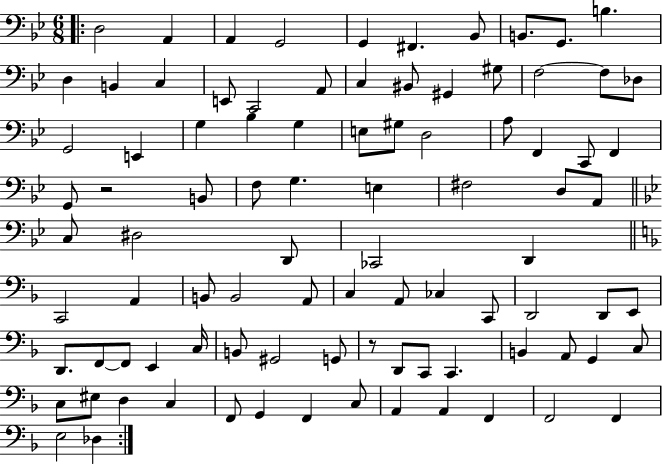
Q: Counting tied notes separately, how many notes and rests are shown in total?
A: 92